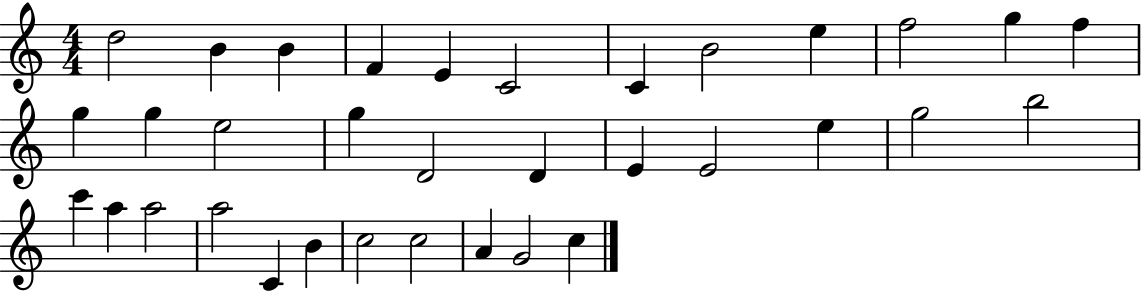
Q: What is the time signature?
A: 4/4